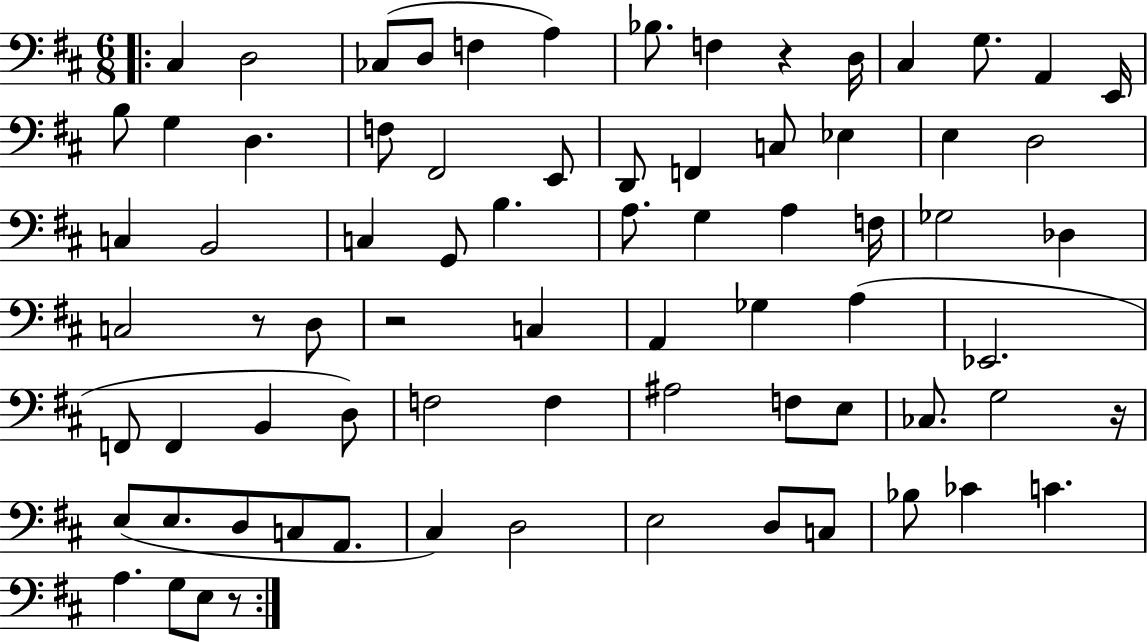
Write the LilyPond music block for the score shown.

{
  \clef bass
  \numericTimeSignature
  \time 6/8
  \key d \major
  \repeat volta 2 { \bar ".|:" cis4 d2 | ces8( d8 f4 a4) | bes8. f4 r4 d16 | cis4 g8. a,4 e,16 | \break b8 g4 d4. | f8 fis,2 e,8 | d,8 f,4 c8 ees4 | e4 d2 | \break c4 b,2 | c4 g,8 b4. | a8. g4 a4 f16 | ges2 des4 | \break c2 r8 d8 | r2 c4 | a,4 ges4 a4( | ees,2. | \break f,8 f,4 b,4 d8) | f2 f4 | ais2 f8 e8 | ces8. g2 r16 | \break e8( e8. d8 c8 a,8. | cis4) d2 | e2 d8 c8 | bes8 ces'4 c'4. | \break a4. g8 e8 r8 | }
}